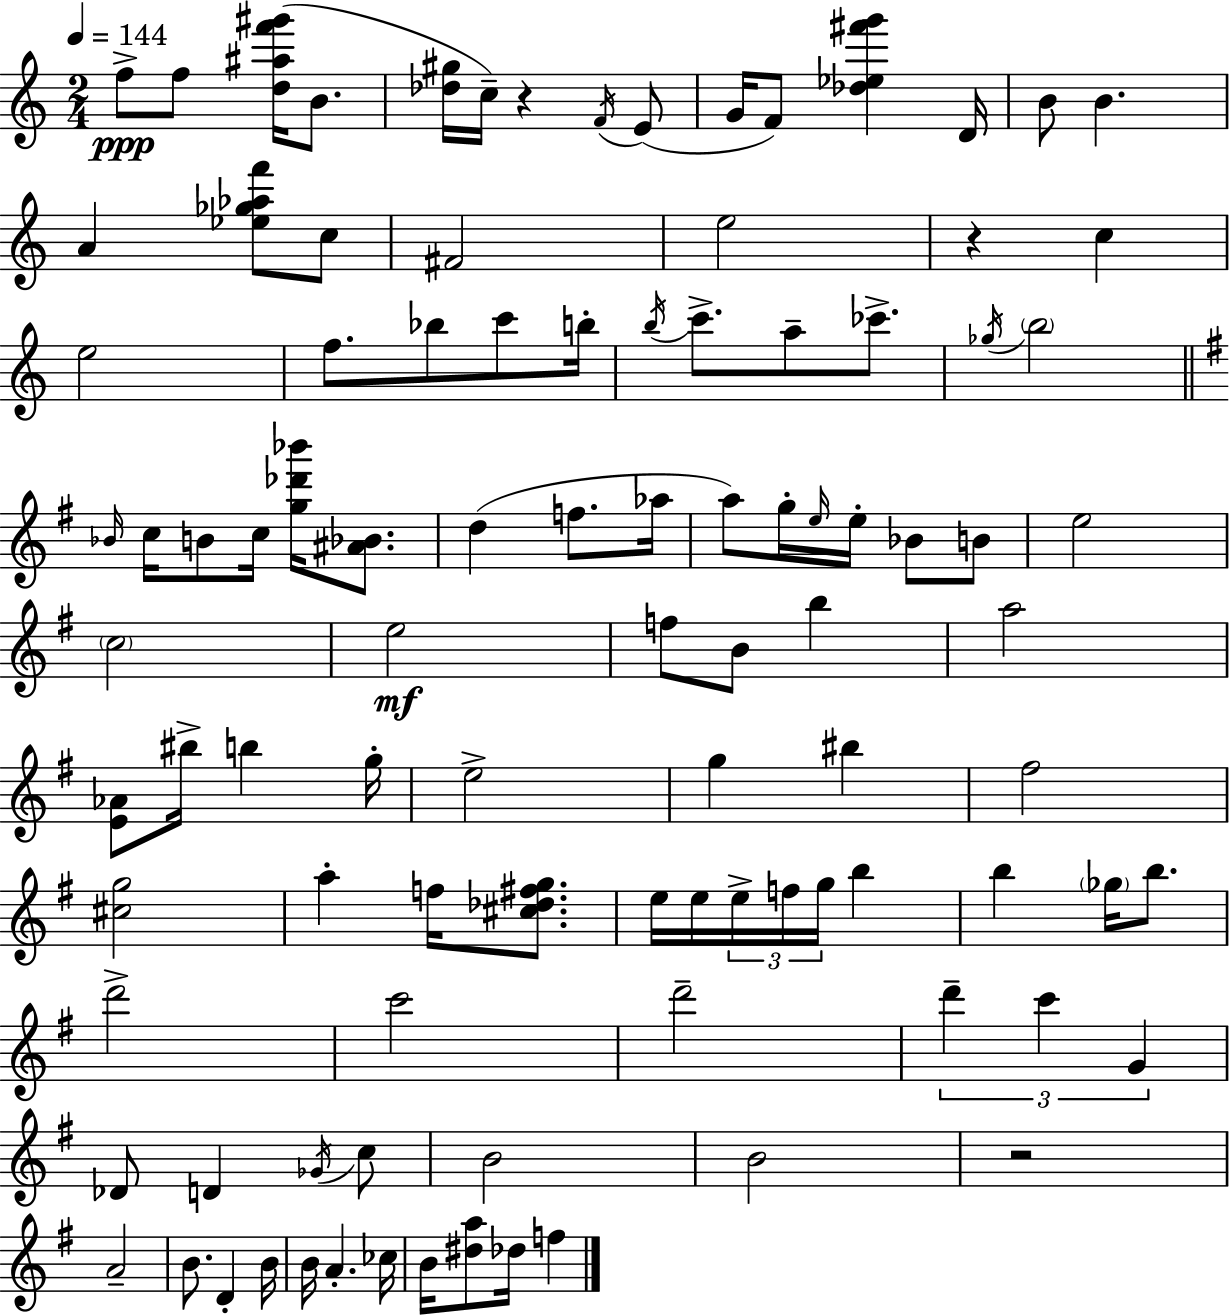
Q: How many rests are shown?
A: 3